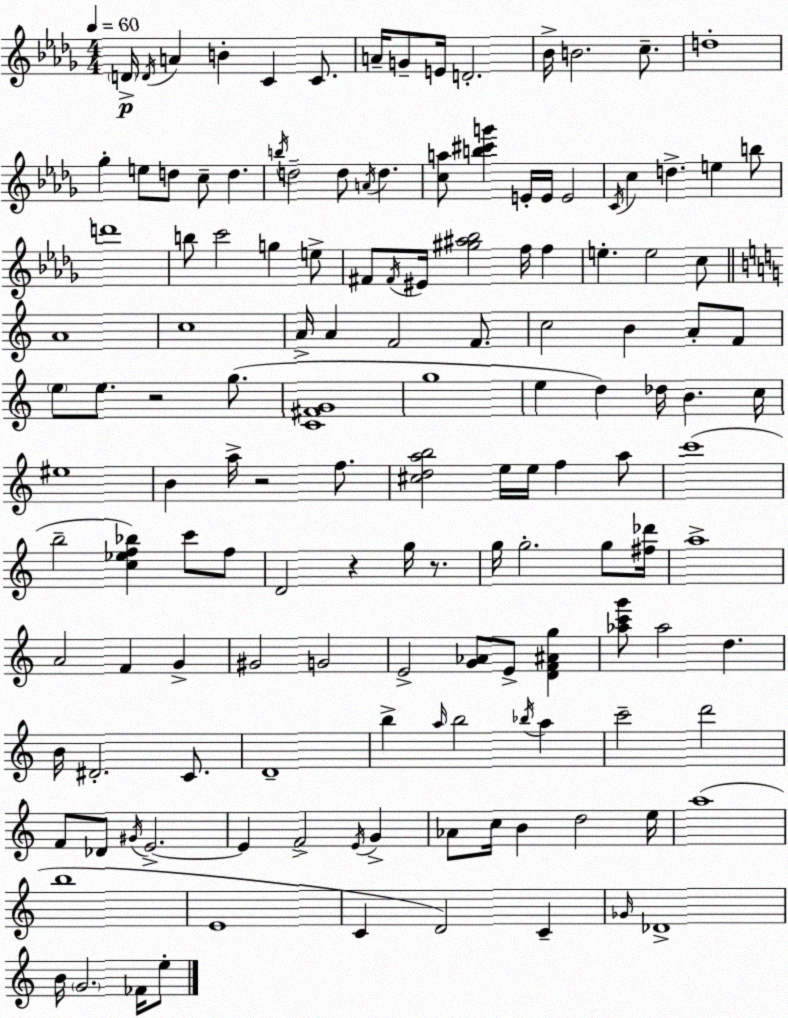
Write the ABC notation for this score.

X:1
T:
M:4/4
L:1/8
Q:1/4=60
K:Bbm
!p!!accent!=D/2 {/=D/2} =A2 .=B2 C2 C3/2 | !tenuto!=A/2 !tenuto!=G =E/2 .=D6 | !accent!B/2 =B6 !tenuto!c3/2 | .=d8 |
.g2 =e =d !tenuto!c =d3 | {/=b/2} !tenuto!=d4 =d {/=A/2} =d3 | [c=a] [=b^c'=g']2 .=E/2 =E/2 =E4 | {/C/2} c2 !accent!=d3 =e2 =b |
=d'8 | =b c'4 =g2 !accent!=e | ^F {/^F/2} ^E/2 [^g^ab]4 =f/2 =f2 | .=e3 =e4 c ||
K:C
A8 | c8 | !accent!A/2 A2 F4 F3/2 | c4 B2 .A F |
e e3/2 z4 (g3/2 | [C^FG]8 | g8 | e2 d2) _d/2 B3 c/2 |
^e8 | B2 !accent!a/2 z4 f3/2 | [^cdab]4 e/2 e/2 f2 a | (c'8 |
!tenuto!b4 [c_ef_b]2) c' f | D4 z2 g/2 z3/2 | g/2 .g6 g [^f_d']/2 | !accent!a8 |
A4 F2 !accent!G2 | ^G4 =G4 | !accent!E4 [G_A] !accent!E [DF^Ag]2 | [_ac'g'] _a4 d3 |
B/2 .^D6 C3/2 | !tenuto!D8 | !accent!b2 {a/2} b4 {/_b/2} a2 | !tenuto!c'4 d'4 |
F _D {/^G/2} !accent!E6- | E2 !accent!F4 {/E/2} !accent!G2 | _A c/2 B2 d4 e/2 | (a8 |
b8 | E8 | C2 D4) !tenuto!C2 | {_G/2} !accent!_D8 |
B/2 G6 _F/2 .e |]